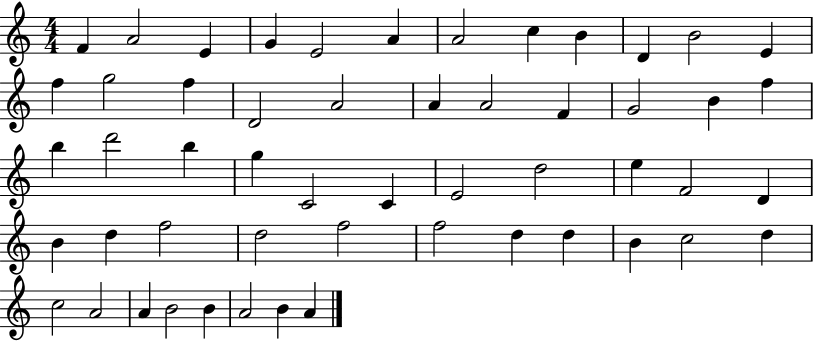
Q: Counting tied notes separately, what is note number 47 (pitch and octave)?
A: A4